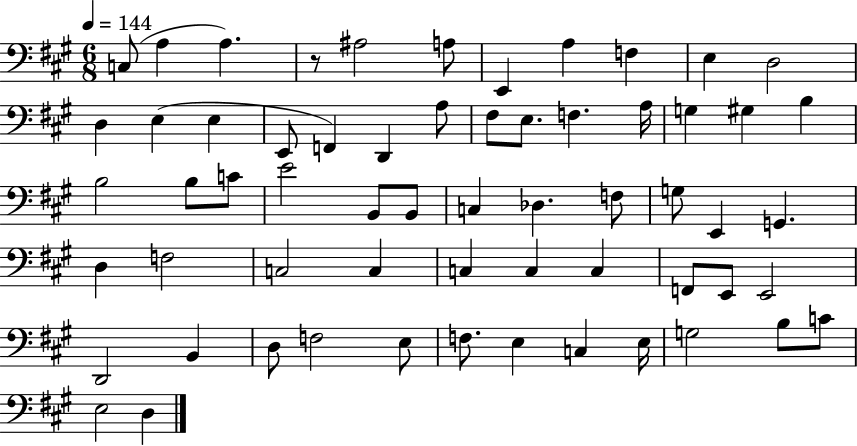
X:1
T:
M:6/8
L:1/8
Q:1/4=144
K:A clef=bass
(=C, A,2 A,3) | z ^A,4 =A, | E,,2 A,2 =F,2 | E,2 D,4 |
D,2 (E,2 E,2 | E,, =F,,2) D,,2 A, | F, E,3/2 =F,3 A,/2 | =G,2 ^G,2 B,2 |
B,4 B, =C | E4 B,, B,, | =C,2 _D,3 =F, | =G, E,,2 =G,,3 |
D,2 =F,4 | =C,4 =C,2 | =C,2 =C,2 =C,2 | =F,, E,, E,,4 |
D,,4 B,,2 | D, =F,4 E, | =F,3/2 E,2 =C,2 E,/2 | =G,4 B, =C |
E,4 D,2 |]